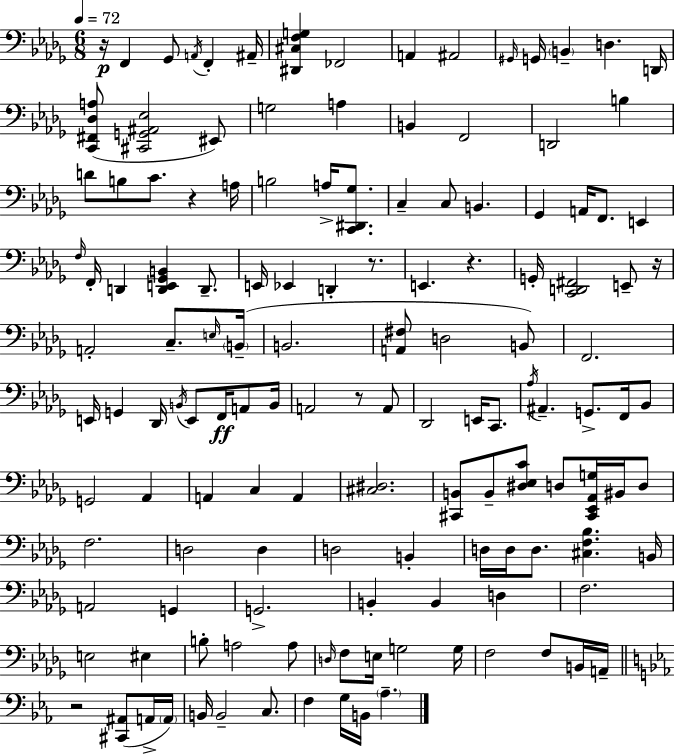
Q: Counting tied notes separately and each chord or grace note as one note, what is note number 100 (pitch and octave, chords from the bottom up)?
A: A2